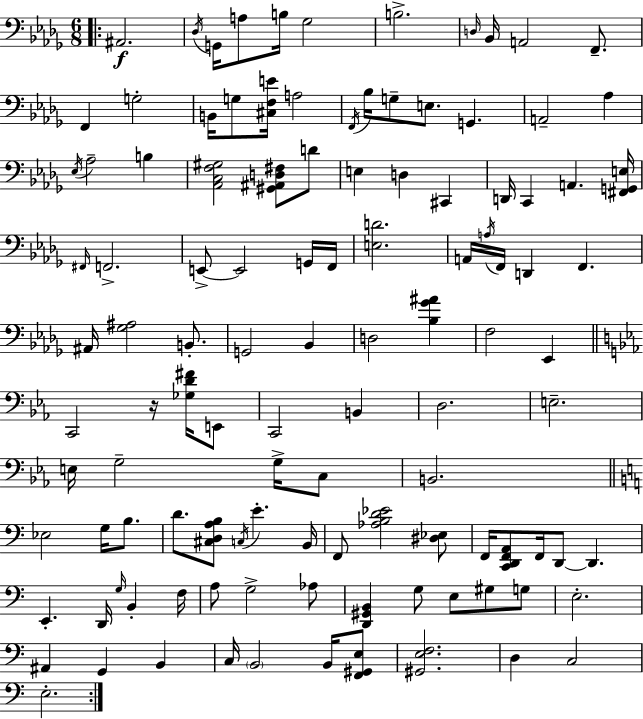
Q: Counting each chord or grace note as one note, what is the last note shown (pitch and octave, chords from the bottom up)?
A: E3